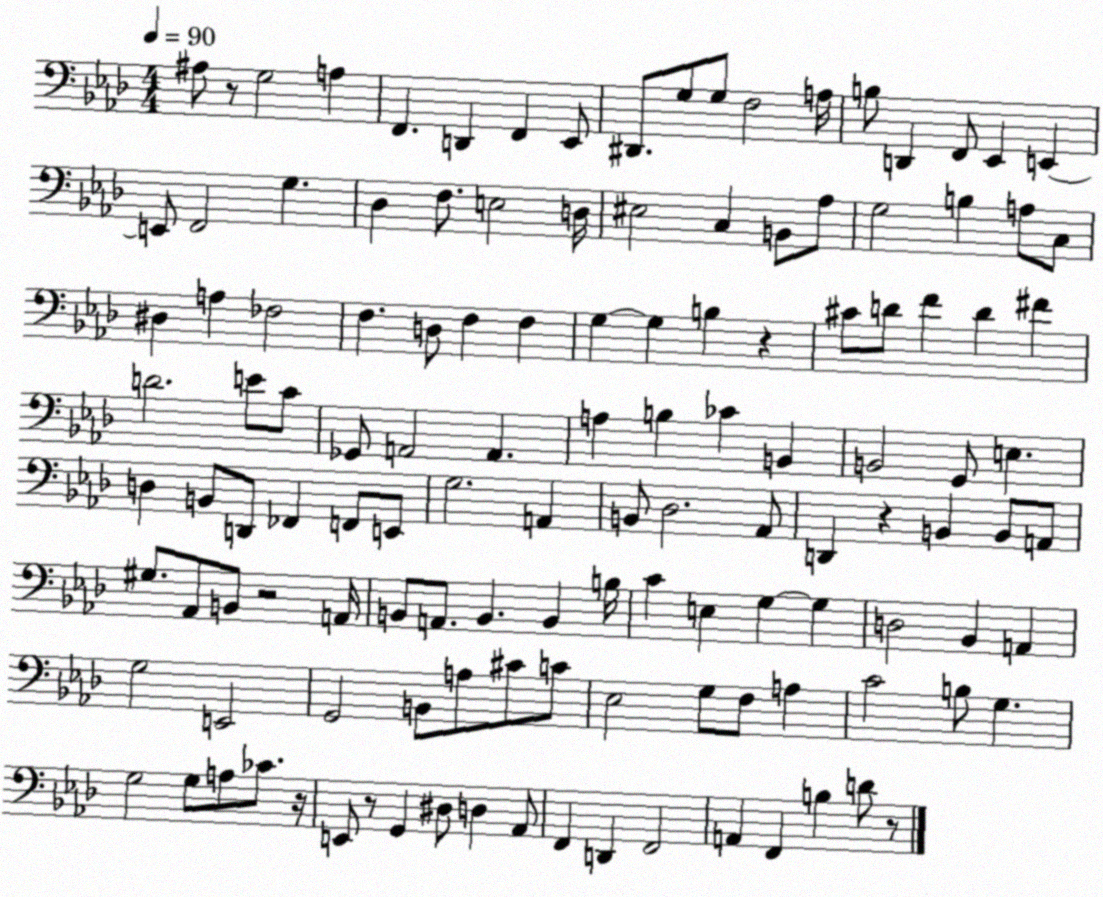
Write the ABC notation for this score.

X:1
T:
M:4/4
L:1/8
Q:1/4=90
K:Ab clef=bass
^A, z G,4 =A,2 | F,,3 =D,,2 F,,2 E,, | ^D,,3/2 G, G, F,4 =A,/2 | =B, =D,,2 F,, E,,2 =E,,2- |
=E,, F,,4 G,3 | D,2 F,3/2 =E,4 =D,/2 | ^E,4 C,2 =B,, A, | G,4 =B,2 =A, C, |
^D,2 =A,2 _F,4 | F,3 =D, F,2 F,2 | G,2- G,2 =B,2 z2 | ^C =D F2 =D2 ^F2 |
=D6 =E C | _G,, =A,,4 =A,,3 | =A,2 =B,2 _C2 =B,,2 | =B,,4 G,, =E,3 |
=D,2 =B,, =D,, _F,,2 =F,, =E,, | G,6 =A,,2 | =B,, D,6 A,, | =D,,2 z2 =B,,2 =B,, =A,, |
^G,3/2 A,, =B,, z4 =A,,/2 | =B,, =A,,3/2 =B,,3 =B,,2 =B,/2 | C2 =E,2 G,2- G,2 | =D,4 B,,2 =A,,2 |
G,4 =E,,4 | G,,4 =B,, =A, ^C =C | E,4 G, F, =A,2 | C4 =B, G,3 |
G,4 G, =A, _C3/2 z/2 | =E,, z G,,2 ^D, =D,2 A,, | F,,2 =D,,2 F,,4 | =A,,2 F,,2 =B,2 =D z |]